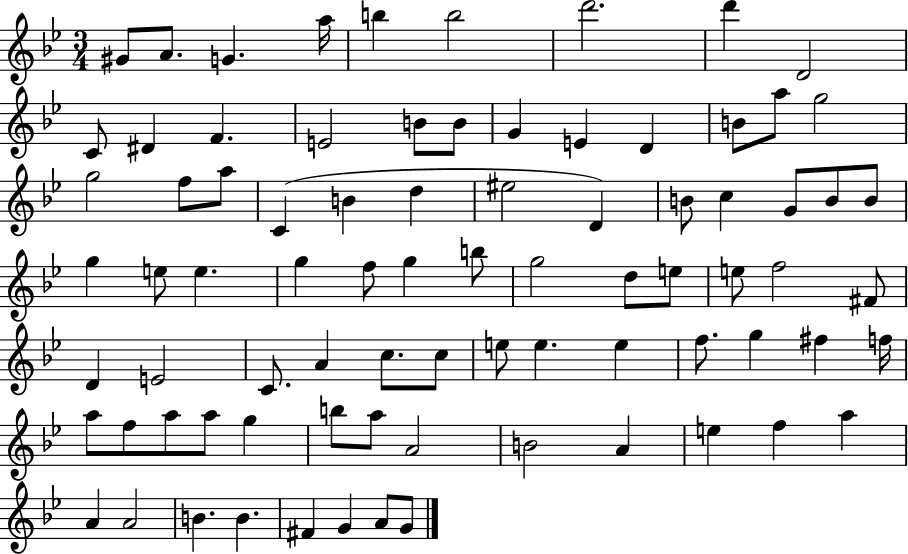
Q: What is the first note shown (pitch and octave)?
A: G#4